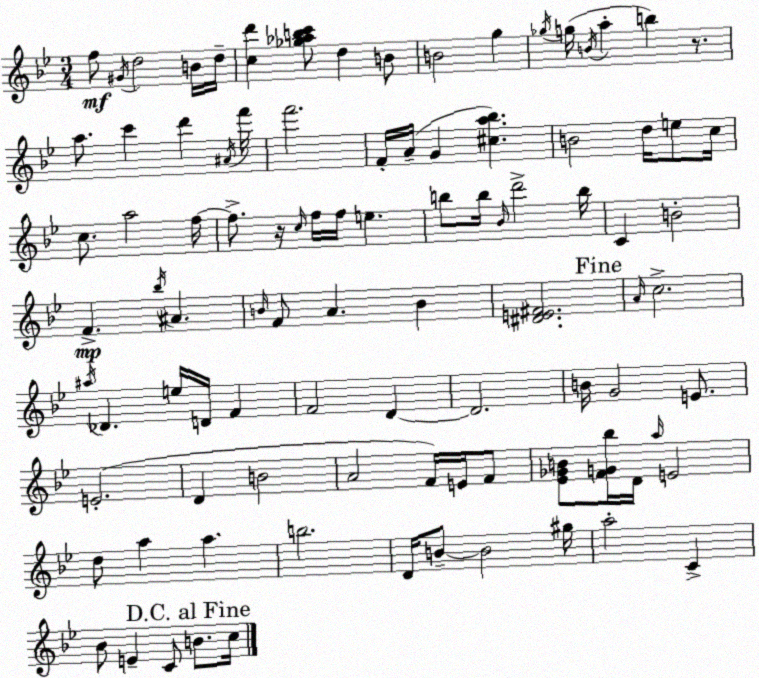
X:1
T:
M:3/4
L:1/8
K:Gm
!mf!f {/^G/2} d4 =B/2 !tenuto!d/2 | [cd']2 [_g_a=bc'] d2 =B | =B4 g2 | {/_g/2} (=g/2 {/=B/2} .a2 =b2) z3/2 |
a3/2 c'2 d'2 {/^A/2} f'/2 | f'6 | .F/2 (!tenuto!A/2 G2 [^cab]3) | =B4 d/2 =e c/2 |
c3/2 a4 f/2- | !accent!f3/2 z/2 {c/2} f/2 f/2 =e3 | =b =b/2 {_B/2} !accent!d'4 =b/2 | C2 .=B4 |
!mp!!accent!F3 {/b/2} ^A3 | {=B/2} F A3 =B2 | [^D=E^F]6 "^Fine"| {A/2} !accent!c6 |
{/^a/2} _D3 =e/2 =D/2 F2 | F4 D2- | D6 | =B/2 G4 =E3/2 |
(.=E6 | D2 =B4 | A4 F/2) =E/2 F | [E_G=B] [F=G_b]/2 D/2 {a/2} =E4 |
d a2 a3 | =b6 | D/2 !tenuto!=B- =B4 ^g/2 | .a4 !accent!C2 |
B !tenuto!=E2 C =B3/2 c/2 "^D.C. al Fine"|]